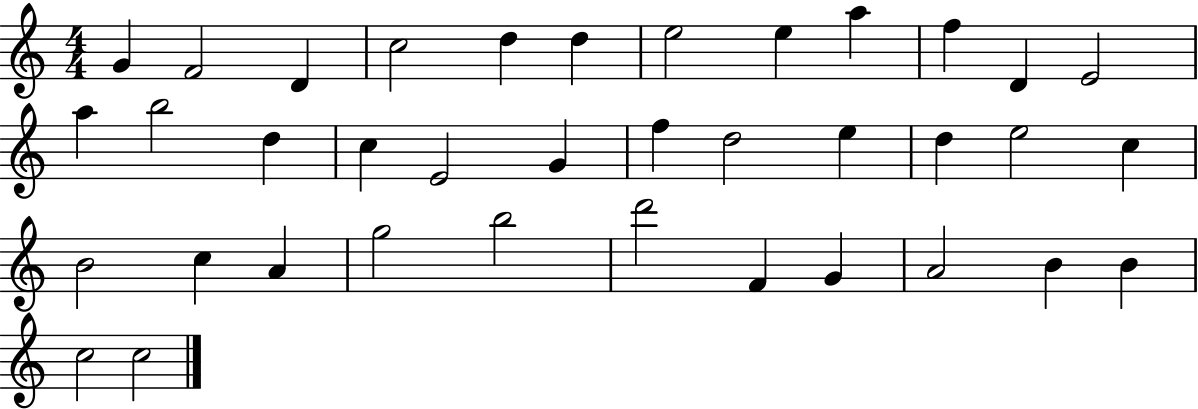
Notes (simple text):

G4/q F4/h D4/q C5/h D5/q D5/q E5/h E5/q A5/q F5/q D4/q E4/h A5/q B5/h D5/q C5/q E4/h G4/q F5/q D5/h E5/q D5/q E5/h C5/q B4/h C5/q A4/q G5/h B5/h D6/h F4/q G4/q A4/h B4/q B4/q C5/h C5/h